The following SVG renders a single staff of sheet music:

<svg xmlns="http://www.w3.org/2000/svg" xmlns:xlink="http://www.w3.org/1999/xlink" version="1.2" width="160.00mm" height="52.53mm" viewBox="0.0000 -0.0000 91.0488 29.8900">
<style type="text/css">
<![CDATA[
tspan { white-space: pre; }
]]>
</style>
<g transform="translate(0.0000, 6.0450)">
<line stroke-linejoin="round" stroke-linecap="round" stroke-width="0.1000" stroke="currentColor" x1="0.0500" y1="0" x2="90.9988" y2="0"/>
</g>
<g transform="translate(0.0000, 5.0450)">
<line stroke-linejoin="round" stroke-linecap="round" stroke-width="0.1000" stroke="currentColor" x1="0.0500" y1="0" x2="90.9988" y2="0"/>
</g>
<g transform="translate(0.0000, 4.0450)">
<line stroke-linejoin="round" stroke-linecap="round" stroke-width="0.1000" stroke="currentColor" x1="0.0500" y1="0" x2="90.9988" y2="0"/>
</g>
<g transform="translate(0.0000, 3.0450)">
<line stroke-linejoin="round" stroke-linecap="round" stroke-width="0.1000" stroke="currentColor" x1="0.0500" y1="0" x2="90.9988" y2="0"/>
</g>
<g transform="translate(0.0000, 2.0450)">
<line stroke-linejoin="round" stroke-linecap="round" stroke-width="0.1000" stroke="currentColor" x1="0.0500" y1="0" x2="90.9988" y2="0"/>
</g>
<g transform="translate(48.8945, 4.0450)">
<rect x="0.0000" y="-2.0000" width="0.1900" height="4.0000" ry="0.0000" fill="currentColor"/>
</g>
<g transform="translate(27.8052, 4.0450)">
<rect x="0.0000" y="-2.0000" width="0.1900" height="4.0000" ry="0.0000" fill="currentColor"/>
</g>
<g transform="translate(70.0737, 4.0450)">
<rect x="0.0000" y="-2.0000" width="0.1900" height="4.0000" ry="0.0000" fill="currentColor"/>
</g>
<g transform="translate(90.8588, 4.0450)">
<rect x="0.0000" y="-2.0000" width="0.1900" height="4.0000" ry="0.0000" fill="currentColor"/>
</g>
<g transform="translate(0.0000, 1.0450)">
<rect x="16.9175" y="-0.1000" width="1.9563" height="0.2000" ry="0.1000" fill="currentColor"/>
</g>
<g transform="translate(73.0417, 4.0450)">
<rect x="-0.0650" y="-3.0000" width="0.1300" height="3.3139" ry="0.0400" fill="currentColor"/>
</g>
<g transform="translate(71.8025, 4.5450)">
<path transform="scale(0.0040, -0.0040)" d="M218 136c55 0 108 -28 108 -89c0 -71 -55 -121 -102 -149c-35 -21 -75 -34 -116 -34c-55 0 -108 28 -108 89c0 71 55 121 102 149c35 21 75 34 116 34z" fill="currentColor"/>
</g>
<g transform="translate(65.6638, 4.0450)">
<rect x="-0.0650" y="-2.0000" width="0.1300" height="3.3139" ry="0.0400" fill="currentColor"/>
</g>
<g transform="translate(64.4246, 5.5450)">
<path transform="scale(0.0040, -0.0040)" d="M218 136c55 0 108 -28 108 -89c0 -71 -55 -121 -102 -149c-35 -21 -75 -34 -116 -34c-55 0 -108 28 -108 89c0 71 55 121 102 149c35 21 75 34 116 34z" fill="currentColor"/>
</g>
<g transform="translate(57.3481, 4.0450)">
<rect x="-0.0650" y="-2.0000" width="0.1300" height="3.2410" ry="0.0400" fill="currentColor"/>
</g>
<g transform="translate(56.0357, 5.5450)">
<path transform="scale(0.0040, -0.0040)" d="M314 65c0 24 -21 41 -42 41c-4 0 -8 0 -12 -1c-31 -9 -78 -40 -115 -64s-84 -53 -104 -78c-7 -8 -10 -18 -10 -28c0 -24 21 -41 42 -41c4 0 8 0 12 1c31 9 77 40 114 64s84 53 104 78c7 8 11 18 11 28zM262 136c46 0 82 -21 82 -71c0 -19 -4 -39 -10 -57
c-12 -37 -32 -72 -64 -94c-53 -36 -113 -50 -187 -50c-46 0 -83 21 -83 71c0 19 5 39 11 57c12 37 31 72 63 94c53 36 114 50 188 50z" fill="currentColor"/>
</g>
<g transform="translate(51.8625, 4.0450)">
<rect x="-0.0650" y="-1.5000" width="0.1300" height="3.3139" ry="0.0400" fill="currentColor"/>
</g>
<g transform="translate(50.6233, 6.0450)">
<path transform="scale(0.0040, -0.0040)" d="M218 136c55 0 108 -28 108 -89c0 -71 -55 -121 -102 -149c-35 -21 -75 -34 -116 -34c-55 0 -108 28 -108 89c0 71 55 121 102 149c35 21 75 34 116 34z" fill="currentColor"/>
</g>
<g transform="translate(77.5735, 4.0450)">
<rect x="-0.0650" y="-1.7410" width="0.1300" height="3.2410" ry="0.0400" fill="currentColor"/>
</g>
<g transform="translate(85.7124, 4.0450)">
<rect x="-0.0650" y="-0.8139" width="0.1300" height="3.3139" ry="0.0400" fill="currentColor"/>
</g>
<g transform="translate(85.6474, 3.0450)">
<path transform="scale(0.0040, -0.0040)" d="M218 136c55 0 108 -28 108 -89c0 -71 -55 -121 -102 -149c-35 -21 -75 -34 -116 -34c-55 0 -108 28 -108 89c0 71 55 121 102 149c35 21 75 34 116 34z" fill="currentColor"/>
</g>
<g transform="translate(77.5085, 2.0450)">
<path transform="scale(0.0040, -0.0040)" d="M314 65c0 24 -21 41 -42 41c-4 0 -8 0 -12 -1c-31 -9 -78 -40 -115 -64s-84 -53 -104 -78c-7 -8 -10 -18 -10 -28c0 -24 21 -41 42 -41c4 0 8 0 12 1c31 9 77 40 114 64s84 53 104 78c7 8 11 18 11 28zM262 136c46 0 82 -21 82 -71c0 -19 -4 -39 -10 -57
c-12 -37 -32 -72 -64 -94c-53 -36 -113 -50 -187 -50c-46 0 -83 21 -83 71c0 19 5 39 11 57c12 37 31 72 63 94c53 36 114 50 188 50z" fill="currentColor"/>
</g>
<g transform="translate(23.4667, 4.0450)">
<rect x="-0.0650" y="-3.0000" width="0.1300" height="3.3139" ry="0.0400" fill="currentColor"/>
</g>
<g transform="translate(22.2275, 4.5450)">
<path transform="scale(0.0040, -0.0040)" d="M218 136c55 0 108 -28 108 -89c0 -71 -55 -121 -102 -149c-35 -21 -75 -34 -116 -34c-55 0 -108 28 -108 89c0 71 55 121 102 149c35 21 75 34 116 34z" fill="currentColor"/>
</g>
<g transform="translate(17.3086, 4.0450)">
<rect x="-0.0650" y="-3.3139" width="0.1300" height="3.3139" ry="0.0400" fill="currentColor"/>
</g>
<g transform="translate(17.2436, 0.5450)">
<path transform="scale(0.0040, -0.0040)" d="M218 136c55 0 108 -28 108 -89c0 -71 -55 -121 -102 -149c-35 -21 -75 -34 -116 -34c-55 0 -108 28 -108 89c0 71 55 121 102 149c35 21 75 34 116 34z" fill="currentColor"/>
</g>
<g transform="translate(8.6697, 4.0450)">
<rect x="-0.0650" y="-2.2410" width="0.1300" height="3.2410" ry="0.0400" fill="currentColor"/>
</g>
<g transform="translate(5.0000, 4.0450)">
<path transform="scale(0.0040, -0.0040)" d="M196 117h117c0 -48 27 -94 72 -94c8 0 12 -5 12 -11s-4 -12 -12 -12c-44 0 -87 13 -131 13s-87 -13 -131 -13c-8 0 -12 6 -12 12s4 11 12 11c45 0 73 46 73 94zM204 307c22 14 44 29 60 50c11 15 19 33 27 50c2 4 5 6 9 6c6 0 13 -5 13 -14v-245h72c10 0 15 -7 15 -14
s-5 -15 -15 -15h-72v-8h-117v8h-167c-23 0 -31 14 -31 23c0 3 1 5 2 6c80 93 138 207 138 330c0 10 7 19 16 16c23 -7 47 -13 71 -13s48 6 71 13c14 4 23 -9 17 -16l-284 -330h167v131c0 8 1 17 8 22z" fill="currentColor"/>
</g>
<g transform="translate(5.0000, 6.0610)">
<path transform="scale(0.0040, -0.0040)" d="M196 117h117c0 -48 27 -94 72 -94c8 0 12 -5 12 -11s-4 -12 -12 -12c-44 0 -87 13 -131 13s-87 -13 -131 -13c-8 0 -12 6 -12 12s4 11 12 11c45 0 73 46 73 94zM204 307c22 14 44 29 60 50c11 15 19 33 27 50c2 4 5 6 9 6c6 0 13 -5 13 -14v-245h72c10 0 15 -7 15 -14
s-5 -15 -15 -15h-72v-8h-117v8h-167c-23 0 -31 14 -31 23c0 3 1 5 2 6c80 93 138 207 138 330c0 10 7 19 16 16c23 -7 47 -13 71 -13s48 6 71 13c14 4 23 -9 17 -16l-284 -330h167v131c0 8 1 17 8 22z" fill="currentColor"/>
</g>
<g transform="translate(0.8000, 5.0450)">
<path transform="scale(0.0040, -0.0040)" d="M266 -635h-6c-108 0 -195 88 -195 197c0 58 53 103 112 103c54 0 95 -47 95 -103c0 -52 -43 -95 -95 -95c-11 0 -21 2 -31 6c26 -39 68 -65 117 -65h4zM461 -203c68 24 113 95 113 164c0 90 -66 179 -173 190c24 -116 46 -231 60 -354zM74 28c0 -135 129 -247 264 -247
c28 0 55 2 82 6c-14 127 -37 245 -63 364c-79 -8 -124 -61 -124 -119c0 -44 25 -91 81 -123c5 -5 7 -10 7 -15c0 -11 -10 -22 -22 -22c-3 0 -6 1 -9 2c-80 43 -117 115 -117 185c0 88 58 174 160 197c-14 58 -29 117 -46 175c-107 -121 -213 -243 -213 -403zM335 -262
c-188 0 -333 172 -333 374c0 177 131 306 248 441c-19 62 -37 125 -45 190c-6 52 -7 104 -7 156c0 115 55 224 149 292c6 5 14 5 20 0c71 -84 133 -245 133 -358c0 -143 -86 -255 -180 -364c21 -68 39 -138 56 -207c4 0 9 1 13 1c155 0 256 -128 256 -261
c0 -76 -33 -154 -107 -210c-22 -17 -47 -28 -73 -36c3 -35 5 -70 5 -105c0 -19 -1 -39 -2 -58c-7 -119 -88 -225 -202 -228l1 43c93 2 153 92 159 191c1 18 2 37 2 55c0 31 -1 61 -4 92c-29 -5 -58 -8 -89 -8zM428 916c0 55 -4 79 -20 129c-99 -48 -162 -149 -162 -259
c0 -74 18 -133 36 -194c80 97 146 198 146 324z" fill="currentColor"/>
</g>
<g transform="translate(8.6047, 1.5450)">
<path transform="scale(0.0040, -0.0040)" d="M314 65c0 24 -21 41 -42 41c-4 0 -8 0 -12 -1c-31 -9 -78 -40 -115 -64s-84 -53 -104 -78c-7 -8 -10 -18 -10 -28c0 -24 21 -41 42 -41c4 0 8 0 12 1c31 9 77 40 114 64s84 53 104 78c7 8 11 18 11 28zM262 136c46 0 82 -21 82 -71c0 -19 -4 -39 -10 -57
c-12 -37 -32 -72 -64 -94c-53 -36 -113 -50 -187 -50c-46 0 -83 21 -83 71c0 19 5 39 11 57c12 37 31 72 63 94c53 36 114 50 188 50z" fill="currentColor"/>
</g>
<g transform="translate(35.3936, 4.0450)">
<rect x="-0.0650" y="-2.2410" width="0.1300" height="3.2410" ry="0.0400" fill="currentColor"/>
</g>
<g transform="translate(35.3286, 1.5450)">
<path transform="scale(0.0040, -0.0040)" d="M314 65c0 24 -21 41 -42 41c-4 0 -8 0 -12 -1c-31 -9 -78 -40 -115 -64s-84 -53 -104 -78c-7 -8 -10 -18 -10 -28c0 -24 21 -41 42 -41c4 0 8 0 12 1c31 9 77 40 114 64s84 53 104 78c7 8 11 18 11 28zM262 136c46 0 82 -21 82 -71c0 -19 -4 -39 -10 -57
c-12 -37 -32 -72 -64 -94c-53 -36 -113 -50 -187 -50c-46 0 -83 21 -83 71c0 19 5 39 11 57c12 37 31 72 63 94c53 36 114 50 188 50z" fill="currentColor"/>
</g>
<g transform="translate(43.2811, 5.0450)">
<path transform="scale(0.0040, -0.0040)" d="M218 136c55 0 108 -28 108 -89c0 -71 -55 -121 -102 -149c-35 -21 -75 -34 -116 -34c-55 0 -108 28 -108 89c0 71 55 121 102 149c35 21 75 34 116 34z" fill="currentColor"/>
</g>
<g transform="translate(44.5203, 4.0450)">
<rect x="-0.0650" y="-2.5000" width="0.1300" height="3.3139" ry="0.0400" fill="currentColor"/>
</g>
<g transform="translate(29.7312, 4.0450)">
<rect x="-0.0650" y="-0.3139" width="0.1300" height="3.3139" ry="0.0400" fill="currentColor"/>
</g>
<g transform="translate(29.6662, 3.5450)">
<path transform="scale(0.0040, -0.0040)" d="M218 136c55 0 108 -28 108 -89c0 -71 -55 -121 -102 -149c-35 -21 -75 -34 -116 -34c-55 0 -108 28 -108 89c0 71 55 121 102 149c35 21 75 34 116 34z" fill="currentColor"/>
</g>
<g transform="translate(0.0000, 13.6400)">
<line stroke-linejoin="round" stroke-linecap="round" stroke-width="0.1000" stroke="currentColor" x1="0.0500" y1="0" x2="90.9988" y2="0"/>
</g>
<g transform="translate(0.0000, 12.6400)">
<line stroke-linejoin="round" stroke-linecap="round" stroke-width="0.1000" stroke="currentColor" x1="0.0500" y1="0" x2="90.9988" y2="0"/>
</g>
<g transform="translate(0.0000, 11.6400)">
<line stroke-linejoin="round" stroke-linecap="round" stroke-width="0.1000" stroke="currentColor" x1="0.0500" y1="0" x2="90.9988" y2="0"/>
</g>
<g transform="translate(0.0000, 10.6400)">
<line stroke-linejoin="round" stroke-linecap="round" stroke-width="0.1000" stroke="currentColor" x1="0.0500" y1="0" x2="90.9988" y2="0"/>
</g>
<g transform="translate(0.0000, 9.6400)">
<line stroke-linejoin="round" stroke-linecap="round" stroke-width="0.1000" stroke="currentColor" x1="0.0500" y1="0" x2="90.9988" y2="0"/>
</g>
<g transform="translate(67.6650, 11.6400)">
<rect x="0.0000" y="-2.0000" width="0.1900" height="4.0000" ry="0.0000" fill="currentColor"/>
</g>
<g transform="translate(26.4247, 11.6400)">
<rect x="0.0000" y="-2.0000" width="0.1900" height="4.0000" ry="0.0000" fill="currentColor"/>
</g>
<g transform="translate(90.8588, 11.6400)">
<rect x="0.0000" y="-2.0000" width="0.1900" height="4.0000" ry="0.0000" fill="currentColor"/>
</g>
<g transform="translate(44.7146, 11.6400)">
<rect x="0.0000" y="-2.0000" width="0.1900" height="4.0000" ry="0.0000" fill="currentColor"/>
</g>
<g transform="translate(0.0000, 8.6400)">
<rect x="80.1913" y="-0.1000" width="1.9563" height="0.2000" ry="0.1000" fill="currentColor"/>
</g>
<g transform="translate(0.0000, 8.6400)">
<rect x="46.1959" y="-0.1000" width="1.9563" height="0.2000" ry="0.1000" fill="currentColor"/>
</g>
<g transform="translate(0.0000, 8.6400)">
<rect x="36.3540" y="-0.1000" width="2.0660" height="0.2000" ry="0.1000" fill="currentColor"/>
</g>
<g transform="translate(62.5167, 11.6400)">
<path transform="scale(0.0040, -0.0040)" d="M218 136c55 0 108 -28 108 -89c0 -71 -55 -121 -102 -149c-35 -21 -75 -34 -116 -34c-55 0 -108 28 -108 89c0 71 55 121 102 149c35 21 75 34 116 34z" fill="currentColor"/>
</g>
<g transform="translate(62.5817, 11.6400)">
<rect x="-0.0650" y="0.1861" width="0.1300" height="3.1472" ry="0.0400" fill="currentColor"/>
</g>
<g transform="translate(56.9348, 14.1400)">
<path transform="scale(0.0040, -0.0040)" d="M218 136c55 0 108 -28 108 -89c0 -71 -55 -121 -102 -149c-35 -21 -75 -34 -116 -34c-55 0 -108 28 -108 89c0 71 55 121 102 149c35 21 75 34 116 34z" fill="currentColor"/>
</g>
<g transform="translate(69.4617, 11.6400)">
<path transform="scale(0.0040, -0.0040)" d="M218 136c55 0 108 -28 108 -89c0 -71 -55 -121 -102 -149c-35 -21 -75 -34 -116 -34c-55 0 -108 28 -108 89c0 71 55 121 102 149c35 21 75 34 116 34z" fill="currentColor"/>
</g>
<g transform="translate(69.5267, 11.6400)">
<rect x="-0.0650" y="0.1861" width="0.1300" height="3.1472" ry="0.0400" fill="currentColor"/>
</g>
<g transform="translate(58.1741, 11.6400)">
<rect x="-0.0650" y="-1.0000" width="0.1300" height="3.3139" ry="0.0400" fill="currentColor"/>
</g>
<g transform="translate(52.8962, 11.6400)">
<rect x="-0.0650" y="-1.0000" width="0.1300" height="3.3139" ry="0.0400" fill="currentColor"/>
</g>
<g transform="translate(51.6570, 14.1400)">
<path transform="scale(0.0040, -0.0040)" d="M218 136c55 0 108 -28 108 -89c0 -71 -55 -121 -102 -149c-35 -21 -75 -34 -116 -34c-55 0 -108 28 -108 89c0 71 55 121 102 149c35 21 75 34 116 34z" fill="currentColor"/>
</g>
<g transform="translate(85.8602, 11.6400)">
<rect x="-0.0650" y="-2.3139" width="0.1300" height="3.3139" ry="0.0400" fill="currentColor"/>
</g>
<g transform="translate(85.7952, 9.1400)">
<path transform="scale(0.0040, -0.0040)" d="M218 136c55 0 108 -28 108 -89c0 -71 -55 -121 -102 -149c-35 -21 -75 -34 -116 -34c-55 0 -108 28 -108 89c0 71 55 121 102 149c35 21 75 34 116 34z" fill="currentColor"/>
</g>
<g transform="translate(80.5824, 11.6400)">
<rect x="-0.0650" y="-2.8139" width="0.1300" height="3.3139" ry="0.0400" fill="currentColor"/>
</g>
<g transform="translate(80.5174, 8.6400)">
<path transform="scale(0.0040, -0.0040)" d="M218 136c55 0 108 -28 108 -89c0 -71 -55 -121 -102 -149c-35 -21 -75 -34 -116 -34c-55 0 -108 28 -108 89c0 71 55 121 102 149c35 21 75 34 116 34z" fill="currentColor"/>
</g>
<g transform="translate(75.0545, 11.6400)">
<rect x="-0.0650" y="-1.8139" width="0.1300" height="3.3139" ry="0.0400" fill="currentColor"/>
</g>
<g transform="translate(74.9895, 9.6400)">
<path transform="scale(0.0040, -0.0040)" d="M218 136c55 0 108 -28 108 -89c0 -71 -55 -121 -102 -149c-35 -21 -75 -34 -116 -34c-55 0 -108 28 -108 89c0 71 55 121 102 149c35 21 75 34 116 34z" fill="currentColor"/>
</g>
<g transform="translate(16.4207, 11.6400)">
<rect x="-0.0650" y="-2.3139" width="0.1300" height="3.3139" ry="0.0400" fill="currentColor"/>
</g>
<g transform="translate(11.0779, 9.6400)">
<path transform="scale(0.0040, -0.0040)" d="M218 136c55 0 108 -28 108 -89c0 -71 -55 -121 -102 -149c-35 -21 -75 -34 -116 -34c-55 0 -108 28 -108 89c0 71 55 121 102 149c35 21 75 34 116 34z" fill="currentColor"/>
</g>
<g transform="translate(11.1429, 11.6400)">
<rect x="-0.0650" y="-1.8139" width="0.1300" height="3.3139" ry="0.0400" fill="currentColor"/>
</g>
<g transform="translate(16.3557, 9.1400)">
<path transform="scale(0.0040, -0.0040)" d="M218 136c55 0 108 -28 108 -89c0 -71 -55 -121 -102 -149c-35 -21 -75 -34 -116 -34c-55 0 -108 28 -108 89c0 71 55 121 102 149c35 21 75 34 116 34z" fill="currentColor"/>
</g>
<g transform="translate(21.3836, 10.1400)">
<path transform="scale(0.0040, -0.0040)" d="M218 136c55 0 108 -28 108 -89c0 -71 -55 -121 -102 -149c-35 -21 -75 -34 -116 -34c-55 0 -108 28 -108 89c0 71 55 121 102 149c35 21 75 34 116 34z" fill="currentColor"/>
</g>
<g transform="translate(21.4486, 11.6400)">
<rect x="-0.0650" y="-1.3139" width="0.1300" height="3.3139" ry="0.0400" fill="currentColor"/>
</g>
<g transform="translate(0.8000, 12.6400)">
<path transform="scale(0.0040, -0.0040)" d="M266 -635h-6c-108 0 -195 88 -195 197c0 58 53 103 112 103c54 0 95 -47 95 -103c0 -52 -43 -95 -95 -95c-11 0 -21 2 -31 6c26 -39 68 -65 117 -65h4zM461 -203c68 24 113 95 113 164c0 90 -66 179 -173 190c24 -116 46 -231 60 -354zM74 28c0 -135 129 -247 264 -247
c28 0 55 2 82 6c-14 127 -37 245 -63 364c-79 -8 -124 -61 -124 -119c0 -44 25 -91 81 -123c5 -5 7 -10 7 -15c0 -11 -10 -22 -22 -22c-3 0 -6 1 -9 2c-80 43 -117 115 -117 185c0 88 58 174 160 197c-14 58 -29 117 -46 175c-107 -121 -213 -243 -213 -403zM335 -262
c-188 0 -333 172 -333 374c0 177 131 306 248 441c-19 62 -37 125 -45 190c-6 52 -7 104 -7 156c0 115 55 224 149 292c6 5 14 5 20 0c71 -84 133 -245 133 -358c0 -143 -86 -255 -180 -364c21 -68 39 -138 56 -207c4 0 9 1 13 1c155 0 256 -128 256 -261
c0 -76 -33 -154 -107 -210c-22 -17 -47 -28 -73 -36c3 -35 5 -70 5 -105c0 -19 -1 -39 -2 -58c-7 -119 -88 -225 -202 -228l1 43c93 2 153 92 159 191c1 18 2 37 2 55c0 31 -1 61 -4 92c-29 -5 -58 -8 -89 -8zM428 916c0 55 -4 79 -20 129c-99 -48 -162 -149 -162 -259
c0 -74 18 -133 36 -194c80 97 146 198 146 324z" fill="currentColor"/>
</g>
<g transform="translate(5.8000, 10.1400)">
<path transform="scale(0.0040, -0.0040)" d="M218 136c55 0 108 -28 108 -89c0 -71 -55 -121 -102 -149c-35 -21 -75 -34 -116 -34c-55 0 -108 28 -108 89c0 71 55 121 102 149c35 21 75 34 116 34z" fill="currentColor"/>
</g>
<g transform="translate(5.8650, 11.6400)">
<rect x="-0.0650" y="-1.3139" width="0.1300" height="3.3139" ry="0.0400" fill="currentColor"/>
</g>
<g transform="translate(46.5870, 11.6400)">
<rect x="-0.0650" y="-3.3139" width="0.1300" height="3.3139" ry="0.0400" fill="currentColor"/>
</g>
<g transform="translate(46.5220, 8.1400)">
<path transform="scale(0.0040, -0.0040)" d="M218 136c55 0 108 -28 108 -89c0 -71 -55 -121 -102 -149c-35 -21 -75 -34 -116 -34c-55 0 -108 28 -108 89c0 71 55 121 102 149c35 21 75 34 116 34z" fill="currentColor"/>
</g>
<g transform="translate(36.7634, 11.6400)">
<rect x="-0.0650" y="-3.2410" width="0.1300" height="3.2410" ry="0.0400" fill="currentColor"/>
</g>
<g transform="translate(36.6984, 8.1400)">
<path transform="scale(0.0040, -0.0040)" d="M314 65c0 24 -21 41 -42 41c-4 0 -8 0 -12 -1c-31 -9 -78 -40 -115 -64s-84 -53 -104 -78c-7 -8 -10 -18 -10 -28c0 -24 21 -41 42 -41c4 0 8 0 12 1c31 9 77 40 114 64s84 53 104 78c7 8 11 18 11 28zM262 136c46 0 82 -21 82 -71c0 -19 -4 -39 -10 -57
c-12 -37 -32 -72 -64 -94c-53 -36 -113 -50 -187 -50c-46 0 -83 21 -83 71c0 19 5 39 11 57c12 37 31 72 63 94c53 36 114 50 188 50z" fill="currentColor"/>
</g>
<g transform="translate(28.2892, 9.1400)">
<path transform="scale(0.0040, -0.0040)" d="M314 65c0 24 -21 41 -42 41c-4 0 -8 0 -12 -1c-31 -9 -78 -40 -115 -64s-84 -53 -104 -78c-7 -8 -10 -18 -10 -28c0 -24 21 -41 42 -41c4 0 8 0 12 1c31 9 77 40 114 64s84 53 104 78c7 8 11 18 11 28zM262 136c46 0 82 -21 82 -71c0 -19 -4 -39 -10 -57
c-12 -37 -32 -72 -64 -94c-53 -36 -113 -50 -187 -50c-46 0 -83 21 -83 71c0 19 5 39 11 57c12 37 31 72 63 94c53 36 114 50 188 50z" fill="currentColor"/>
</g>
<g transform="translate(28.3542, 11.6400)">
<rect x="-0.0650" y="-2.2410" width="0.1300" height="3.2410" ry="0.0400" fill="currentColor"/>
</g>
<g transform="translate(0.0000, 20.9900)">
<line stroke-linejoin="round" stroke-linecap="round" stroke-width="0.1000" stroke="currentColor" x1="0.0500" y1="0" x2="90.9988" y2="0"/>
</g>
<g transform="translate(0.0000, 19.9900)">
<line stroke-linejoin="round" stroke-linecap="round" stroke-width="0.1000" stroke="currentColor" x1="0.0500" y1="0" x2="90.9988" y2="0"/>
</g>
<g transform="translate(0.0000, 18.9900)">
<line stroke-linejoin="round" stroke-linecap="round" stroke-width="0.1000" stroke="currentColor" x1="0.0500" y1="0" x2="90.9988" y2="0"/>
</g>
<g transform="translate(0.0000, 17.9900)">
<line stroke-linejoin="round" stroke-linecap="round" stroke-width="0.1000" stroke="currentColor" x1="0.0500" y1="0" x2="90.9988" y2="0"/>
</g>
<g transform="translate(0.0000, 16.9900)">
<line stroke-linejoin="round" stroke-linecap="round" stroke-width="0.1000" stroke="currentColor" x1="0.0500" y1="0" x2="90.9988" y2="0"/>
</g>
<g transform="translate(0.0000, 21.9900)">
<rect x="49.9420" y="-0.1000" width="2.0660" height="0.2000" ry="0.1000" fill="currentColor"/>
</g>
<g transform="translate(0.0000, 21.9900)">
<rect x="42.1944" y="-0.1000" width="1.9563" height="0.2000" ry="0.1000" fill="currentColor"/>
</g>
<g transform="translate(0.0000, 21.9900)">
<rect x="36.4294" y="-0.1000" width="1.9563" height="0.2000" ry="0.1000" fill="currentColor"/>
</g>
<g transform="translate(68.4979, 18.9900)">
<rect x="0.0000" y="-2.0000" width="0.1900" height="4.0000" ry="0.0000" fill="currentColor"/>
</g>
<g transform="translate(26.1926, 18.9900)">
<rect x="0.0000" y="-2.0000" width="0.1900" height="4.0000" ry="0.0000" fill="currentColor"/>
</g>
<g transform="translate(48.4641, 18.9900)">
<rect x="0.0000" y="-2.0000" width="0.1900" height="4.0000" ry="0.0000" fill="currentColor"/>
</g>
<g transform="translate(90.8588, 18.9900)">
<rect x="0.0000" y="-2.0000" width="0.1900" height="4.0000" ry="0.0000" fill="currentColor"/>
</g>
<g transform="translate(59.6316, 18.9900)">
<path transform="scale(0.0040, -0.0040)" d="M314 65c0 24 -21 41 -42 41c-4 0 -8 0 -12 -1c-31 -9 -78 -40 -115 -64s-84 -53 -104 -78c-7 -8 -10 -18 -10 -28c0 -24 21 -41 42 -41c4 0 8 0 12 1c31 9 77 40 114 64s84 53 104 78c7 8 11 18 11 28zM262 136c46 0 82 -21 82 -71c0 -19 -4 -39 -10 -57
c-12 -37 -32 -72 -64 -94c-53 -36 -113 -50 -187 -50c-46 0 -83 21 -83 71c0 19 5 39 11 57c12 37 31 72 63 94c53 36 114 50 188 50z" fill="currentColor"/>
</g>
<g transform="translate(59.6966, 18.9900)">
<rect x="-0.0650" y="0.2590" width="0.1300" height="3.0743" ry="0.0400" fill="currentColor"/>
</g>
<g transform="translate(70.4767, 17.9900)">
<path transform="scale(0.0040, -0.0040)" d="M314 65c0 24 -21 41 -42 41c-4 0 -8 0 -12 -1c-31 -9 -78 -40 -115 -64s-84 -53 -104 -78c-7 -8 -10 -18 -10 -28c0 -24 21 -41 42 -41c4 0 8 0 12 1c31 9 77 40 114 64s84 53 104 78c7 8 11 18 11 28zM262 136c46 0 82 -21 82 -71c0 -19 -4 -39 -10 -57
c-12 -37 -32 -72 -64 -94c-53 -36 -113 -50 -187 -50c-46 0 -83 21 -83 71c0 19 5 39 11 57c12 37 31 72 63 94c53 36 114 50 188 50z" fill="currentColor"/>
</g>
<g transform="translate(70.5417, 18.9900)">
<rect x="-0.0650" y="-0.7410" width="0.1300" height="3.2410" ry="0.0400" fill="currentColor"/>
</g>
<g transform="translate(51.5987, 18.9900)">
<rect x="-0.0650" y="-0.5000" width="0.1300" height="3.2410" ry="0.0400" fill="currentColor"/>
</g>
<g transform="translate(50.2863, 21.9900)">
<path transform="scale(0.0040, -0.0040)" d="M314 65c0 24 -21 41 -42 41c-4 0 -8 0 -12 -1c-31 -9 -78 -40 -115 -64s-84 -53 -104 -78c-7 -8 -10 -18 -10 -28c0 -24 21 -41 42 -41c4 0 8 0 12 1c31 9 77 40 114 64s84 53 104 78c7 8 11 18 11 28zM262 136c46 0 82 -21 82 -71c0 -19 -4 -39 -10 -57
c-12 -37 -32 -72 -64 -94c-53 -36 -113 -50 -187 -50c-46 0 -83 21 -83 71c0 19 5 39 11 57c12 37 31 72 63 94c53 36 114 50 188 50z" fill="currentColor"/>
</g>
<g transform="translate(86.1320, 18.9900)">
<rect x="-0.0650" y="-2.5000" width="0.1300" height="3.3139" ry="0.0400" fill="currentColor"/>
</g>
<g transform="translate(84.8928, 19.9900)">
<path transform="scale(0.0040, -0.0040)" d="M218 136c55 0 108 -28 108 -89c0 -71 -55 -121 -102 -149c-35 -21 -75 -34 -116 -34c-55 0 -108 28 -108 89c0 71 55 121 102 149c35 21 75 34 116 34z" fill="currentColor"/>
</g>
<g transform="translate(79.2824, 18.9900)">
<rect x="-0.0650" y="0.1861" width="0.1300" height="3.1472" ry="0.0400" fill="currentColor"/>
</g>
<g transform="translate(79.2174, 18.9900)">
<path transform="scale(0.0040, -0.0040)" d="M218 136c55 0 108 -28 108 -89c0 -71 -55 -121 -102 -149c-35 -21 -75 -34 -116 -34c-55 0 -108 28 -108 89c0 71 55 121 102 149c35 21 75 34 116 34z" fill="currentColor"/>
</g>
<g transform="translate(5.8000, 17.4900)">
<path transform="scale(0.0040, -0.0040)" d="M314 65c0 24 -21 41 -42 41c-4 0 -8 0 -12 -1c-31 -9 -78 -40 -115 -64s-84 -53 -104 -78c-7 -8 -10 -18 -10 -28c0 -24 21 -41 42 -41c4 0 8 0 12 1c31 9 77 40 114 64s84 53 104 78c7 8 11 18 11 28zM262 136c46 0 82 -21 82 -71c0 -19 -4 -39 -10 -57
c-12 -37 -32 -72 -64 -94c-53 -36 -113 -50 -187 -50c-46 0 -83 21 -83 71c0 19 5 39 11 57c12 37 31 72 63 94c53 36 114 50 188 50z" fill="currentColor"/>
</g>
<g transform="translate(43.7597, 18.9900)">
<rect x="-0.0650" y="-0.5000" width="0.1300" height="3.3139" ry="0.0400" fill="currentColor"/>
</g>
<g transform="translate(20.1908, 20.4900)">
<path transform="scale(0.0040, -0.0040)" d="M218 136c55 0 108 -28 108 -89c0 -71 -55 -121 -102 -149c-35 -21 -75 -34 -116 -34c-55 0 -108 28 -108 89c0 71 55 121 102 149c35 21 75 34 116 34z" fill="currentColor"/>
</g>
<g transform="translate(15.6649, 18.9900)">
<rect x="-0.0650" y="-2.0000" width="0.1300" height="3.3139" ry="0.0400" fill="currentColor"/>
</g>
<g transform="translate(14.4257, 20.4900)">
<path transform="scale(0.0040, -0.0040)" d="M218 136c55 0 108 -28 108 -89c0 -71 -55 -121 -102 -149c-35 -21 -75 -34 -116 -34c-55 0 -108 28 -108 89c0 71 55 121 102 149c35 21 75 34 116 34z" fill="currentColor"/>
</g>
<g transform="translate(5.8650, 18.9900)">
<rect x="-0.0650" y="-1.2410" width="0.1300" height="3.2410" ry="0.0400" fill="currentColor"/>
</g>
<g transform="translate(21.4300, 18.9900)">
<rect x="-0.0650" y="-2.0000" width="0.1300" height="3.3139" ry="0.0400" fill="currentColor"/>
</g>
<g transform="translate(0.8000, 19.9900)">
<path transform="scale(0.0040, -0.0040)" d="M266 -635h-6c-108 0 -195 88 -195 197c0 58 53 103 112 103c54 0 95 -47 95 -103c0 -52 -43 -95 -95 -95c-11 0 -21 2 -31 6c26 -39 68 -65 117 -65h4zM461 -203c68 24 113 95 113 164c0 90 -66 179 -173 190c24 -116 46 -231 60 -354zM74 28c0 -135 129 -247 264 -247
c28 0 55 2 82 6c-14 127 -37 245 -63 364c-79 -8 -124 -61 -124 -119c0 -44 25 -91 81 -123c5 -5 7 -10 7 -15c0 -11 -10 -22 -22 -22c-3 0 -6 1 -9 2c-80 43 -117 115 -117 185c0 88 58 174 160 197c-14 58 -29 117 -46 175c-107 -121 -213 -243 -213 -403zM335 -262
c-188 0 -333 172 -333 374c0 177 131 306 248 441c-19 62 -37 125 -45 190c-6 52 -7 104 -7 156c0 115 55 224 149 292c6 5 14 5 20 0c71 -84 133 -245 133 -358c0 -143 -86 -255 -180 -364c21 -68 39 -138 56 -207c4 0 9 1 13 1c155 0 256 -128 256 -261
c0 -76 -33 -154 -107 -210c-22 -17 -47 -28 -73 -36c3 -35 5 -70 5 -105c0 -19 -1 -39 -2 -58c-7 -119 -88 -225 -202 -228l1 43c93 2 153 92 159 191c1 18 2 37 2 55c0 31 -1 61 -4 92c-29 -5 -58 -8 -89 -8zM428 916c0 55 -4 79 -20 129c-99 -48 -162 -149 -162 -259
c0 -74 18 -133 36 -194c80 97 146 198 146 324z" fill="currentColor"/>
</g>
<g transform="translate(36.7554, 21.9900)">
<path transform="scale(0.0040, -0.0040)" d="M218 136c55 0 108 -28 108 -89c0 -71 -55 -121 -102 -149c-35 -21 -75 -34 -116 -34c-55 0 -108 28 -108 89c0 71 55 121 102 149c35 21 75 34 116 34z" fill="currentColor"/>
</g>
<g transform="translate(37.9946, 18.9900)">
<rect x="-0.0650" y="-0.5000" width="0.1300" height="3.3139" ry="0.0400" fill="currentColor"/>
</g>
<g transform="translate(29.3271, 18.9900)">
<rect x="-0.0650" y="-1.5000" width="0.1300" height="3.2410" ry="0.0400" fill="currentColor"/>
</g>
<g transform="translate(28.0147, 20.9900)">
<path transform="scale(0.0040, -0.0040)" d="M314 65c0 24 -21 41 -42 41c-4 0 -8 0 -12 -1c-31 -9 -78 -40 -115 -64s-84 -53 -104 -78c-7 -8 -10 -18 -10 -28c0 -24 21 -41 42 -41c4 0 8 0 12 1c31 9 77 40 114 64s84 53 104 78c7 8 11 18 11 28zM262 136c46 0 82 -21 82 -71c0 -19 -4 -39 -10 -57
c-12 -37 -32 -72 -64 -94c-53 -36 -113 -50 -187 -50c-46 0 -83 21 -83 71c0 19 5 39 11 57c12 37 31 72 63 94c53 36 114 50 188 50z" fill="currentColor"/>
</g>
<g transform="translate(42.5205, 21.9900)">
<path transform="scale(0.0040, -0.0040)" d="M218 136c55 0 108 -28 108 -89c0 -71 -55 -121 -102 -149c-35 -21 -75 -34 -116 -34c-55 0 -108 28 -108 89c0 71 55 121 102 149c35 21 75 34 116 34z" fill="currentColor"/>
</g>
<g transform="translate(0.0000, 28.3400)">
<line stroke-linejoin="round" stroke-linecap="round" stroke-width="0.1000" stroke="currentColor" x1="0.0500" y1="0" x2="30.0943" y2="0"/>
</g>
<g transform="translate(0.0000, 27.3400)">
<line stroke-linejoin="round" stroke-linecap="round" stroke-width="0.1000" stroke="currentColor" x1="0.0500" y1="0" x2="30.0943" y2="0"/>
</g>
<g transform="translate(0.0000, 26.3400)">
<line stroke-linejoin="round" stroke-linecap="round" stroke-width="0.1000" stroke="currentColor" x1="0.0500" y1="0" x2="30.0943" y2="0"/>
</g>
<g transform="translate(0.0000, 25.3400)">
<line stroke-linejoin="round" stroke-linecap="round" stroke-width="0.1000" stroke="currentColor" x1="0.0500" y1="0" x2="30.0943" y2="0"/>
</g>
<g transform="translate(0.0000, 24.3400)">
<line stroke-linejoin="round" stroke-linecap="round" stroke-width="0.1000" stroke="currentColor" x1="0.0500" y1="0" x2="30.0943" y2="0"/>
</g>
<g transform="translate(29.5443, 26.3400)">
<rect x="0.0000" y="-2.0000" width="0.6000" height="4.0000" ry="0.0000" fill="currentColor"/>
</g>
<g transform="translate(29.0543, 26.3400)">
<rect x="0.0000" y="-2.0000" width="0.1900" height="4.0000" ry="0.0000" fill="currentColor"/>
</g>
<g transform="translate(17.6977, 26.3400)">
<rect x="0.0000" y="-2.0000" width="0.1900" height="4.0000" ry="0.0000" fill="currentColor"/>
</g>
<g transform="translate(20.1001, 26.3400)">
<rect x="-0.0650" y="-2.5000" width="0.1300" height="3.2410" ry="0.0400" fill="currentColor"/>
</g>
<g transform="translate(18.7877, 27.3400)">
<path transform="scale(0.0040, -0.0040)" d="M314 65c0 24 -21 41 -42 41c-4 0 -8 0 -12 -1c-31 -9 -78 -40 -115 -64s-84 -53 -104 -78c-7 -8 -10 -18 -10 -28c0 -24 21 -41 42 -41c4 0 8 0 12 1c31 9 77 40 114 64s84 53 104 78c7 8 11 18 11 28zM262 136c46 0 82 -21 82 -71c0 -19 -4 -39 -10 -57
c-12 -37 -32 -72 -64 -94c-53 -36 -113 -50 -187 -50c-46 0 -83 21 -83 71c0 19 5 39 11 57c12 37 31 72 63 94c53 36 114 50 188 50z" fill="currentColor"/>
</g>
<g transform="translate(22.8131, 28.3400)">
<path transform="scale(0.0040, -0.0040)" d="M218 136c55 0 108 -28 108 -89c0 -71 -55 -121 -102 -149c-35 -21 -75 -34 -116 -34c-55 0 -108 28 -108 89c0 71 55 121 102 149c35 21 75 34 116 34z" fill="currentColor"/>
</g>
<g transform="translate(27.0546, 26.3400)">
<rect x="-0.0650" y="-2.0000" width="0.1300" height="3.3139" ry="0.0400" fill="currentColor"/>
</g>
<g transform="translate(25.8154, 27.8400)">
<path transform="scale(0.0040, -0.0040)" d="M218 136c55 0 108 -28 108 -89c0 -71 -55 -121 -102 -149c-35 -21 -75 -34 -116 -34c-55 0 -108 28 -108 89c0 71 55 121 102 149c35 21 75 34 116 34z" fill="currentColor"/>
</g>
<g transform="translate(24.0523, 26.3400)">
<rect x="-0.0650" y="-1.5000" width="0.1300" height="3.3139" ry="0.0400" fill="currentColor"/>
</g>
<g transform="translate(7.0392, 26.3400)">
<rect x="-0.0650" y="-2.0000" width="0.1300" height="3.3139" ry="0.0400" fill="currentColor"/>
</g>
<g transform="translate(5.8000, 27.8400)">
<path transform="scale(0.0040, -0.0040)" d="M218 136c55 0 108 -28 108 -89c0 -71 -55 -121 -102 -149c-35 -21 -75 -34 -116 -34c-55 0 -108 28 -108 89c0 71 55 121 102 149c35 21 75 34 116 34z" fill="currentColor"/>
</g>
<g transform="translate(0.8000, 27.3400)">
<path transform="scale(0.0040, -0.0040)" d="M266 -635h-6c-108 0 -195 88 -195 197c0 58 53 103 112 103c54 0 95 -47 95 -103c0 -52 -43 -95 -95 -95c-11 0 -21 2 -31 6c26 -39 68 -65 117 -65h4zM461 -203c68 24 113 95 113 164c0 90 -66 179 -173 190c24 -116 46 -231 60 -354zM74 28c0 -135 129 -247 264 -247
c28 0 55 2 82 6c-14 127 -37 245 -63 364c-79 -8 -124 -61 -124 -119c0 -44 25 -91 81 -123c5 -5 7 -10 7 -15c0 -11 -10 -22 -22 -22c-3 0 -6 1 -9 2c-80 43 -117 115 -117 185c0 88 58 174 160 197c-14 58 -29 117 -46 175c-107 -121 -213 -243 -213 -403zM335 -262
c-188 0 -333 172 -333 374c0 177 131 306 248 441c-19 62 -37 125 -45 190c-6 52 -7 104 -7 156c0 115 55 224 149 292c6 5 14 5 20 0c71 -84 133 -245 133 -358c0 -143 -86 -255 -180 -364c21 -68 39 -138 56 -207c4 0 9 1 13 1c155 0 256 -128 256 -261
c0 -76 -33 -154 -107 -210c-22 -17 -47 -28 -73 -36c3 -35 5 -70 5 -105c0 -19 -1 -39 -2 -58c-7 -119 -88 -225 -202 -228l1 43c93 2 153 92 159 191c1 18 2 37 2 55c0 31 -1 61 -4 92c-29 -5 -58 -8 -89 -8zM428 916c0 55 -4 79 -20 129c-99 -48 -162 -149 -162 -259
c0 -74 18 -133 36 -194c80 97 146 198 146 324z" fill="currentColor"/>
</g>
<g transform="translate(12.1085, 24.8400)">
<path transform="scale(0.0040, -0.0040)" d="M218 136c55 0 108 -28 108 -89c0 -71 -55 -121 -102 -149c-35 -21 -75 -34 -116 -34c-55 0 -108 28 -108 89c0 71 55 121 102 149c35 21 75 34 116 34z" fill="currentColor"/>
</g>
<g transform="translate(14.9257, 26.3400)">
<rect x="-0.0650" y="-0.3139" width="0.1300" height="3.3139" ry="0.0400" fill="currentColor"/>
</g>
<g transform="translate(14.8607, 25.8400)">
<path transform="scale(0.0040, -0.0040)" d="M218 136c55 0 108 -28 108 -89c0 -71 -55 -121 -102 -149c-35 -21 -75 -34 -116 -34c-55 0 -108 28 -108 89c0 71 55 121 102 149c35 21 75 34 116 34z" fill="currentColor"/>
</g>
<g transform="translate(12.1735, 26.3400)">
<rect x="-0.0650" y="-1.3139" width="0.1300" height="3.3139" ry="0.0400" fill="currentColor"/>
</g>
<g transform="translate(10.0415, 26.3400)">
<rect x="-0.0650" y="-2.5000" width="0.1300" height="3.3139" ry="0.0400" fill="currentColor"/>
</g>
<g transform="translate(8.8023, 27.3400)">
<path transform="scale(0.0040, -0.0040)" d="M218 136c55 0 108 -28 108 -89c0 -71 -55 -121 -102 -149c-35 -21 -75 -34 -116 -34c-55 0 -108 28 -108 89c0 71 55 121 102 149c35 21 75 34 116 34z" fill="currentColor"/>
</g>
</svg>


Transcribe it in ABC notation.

X:1
T:
M:4/4
L:1/8
K:C
g4 b2 A2 | c2 g4 G2 | E2 F4 F2 | A2 f4 d2 |
e2 f2 g2 e2 | g4 b4 | b2 D2 D2 B2 | B2 f2 a2 g2 |
e4 F2 F2 | E4 C2 C2 | C4 B4 | d4 B2 G2 |
F2 G2 e2 c2 | G4 E2 F2 |]